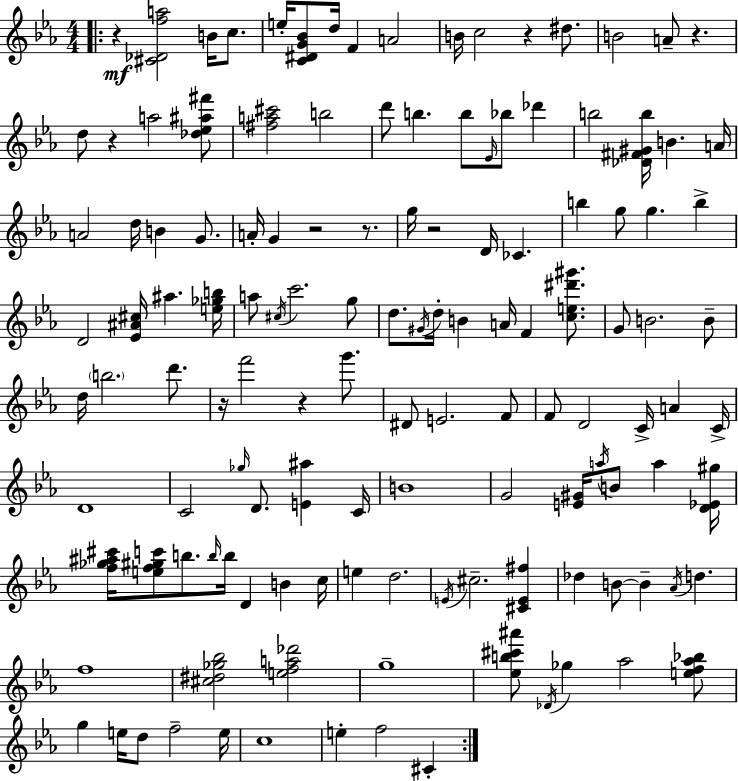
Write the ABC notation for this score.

X:1
T:
M:4/4
L:1/8
K:Cm
|: !mf!z2 [^C_Df=a]4 =B/2 =c3/2 | .=e/2 [C^DGB] =d/2 F2 =A4 | =B/2 c4 z2 ^d3/2 | =B4 !tenuto!=A z3 |
d z2 =a4 [_de^a^f'] | [^f=a^c']4 =b4 | d' =b3 =b {E/2} _b _d'2 | =b4 [_D^F^G=b]/2 =B3 =A/2 |
=A4 d/2 =B2 G3/2 | .=A/2 G2 z4 z3/2 | g/2 z4 D/2 _C3 | =b2 g g3 !accent!=b2 |
D4 [E^A^c]/2 ^a3 [=e_g=b]/2 | =a {/^c/2} =c'6 g | d3/2 {/^G/2} .d/2 =B2 =A/2 F2 [c=e^d'^g']3/2 | G =B6 !tenuto!=B |
d/2 =b6 d'3/2 | z/2 f'4 z2 g'3/2 | ^D =E6 F | F D4 !accent!C/2 =A2 !accent!C/2 |
D8 | C4 {_g/2} D3/2 [=E^a]2 C/2 | =B8 | G4 [=E^G]/2 {/=a/2} =B =a2 [D_E^g]/2 |
[f_g^a^c']/2 [=ef^g=c'] =b3/2 {=b/2} =b/2 D2 =B2 =c/2 | =e2 d6 | {/=E/2} !tenuto!^c6 [^C=E^f]2 | _d2 =B- !tenuto!=B2 {/A/2} =d3 |
f8 | [^c^d_gb]4 [=ef=a_d']4 | !tenuto!g8 | [e=b^c'^a'] {/_D/2} _g2 _a4 [=ef_a_b] |
g2 =e/2 d !tenuto!f4 =e/2 | c8 | .=e2 f4 .^C2 :|